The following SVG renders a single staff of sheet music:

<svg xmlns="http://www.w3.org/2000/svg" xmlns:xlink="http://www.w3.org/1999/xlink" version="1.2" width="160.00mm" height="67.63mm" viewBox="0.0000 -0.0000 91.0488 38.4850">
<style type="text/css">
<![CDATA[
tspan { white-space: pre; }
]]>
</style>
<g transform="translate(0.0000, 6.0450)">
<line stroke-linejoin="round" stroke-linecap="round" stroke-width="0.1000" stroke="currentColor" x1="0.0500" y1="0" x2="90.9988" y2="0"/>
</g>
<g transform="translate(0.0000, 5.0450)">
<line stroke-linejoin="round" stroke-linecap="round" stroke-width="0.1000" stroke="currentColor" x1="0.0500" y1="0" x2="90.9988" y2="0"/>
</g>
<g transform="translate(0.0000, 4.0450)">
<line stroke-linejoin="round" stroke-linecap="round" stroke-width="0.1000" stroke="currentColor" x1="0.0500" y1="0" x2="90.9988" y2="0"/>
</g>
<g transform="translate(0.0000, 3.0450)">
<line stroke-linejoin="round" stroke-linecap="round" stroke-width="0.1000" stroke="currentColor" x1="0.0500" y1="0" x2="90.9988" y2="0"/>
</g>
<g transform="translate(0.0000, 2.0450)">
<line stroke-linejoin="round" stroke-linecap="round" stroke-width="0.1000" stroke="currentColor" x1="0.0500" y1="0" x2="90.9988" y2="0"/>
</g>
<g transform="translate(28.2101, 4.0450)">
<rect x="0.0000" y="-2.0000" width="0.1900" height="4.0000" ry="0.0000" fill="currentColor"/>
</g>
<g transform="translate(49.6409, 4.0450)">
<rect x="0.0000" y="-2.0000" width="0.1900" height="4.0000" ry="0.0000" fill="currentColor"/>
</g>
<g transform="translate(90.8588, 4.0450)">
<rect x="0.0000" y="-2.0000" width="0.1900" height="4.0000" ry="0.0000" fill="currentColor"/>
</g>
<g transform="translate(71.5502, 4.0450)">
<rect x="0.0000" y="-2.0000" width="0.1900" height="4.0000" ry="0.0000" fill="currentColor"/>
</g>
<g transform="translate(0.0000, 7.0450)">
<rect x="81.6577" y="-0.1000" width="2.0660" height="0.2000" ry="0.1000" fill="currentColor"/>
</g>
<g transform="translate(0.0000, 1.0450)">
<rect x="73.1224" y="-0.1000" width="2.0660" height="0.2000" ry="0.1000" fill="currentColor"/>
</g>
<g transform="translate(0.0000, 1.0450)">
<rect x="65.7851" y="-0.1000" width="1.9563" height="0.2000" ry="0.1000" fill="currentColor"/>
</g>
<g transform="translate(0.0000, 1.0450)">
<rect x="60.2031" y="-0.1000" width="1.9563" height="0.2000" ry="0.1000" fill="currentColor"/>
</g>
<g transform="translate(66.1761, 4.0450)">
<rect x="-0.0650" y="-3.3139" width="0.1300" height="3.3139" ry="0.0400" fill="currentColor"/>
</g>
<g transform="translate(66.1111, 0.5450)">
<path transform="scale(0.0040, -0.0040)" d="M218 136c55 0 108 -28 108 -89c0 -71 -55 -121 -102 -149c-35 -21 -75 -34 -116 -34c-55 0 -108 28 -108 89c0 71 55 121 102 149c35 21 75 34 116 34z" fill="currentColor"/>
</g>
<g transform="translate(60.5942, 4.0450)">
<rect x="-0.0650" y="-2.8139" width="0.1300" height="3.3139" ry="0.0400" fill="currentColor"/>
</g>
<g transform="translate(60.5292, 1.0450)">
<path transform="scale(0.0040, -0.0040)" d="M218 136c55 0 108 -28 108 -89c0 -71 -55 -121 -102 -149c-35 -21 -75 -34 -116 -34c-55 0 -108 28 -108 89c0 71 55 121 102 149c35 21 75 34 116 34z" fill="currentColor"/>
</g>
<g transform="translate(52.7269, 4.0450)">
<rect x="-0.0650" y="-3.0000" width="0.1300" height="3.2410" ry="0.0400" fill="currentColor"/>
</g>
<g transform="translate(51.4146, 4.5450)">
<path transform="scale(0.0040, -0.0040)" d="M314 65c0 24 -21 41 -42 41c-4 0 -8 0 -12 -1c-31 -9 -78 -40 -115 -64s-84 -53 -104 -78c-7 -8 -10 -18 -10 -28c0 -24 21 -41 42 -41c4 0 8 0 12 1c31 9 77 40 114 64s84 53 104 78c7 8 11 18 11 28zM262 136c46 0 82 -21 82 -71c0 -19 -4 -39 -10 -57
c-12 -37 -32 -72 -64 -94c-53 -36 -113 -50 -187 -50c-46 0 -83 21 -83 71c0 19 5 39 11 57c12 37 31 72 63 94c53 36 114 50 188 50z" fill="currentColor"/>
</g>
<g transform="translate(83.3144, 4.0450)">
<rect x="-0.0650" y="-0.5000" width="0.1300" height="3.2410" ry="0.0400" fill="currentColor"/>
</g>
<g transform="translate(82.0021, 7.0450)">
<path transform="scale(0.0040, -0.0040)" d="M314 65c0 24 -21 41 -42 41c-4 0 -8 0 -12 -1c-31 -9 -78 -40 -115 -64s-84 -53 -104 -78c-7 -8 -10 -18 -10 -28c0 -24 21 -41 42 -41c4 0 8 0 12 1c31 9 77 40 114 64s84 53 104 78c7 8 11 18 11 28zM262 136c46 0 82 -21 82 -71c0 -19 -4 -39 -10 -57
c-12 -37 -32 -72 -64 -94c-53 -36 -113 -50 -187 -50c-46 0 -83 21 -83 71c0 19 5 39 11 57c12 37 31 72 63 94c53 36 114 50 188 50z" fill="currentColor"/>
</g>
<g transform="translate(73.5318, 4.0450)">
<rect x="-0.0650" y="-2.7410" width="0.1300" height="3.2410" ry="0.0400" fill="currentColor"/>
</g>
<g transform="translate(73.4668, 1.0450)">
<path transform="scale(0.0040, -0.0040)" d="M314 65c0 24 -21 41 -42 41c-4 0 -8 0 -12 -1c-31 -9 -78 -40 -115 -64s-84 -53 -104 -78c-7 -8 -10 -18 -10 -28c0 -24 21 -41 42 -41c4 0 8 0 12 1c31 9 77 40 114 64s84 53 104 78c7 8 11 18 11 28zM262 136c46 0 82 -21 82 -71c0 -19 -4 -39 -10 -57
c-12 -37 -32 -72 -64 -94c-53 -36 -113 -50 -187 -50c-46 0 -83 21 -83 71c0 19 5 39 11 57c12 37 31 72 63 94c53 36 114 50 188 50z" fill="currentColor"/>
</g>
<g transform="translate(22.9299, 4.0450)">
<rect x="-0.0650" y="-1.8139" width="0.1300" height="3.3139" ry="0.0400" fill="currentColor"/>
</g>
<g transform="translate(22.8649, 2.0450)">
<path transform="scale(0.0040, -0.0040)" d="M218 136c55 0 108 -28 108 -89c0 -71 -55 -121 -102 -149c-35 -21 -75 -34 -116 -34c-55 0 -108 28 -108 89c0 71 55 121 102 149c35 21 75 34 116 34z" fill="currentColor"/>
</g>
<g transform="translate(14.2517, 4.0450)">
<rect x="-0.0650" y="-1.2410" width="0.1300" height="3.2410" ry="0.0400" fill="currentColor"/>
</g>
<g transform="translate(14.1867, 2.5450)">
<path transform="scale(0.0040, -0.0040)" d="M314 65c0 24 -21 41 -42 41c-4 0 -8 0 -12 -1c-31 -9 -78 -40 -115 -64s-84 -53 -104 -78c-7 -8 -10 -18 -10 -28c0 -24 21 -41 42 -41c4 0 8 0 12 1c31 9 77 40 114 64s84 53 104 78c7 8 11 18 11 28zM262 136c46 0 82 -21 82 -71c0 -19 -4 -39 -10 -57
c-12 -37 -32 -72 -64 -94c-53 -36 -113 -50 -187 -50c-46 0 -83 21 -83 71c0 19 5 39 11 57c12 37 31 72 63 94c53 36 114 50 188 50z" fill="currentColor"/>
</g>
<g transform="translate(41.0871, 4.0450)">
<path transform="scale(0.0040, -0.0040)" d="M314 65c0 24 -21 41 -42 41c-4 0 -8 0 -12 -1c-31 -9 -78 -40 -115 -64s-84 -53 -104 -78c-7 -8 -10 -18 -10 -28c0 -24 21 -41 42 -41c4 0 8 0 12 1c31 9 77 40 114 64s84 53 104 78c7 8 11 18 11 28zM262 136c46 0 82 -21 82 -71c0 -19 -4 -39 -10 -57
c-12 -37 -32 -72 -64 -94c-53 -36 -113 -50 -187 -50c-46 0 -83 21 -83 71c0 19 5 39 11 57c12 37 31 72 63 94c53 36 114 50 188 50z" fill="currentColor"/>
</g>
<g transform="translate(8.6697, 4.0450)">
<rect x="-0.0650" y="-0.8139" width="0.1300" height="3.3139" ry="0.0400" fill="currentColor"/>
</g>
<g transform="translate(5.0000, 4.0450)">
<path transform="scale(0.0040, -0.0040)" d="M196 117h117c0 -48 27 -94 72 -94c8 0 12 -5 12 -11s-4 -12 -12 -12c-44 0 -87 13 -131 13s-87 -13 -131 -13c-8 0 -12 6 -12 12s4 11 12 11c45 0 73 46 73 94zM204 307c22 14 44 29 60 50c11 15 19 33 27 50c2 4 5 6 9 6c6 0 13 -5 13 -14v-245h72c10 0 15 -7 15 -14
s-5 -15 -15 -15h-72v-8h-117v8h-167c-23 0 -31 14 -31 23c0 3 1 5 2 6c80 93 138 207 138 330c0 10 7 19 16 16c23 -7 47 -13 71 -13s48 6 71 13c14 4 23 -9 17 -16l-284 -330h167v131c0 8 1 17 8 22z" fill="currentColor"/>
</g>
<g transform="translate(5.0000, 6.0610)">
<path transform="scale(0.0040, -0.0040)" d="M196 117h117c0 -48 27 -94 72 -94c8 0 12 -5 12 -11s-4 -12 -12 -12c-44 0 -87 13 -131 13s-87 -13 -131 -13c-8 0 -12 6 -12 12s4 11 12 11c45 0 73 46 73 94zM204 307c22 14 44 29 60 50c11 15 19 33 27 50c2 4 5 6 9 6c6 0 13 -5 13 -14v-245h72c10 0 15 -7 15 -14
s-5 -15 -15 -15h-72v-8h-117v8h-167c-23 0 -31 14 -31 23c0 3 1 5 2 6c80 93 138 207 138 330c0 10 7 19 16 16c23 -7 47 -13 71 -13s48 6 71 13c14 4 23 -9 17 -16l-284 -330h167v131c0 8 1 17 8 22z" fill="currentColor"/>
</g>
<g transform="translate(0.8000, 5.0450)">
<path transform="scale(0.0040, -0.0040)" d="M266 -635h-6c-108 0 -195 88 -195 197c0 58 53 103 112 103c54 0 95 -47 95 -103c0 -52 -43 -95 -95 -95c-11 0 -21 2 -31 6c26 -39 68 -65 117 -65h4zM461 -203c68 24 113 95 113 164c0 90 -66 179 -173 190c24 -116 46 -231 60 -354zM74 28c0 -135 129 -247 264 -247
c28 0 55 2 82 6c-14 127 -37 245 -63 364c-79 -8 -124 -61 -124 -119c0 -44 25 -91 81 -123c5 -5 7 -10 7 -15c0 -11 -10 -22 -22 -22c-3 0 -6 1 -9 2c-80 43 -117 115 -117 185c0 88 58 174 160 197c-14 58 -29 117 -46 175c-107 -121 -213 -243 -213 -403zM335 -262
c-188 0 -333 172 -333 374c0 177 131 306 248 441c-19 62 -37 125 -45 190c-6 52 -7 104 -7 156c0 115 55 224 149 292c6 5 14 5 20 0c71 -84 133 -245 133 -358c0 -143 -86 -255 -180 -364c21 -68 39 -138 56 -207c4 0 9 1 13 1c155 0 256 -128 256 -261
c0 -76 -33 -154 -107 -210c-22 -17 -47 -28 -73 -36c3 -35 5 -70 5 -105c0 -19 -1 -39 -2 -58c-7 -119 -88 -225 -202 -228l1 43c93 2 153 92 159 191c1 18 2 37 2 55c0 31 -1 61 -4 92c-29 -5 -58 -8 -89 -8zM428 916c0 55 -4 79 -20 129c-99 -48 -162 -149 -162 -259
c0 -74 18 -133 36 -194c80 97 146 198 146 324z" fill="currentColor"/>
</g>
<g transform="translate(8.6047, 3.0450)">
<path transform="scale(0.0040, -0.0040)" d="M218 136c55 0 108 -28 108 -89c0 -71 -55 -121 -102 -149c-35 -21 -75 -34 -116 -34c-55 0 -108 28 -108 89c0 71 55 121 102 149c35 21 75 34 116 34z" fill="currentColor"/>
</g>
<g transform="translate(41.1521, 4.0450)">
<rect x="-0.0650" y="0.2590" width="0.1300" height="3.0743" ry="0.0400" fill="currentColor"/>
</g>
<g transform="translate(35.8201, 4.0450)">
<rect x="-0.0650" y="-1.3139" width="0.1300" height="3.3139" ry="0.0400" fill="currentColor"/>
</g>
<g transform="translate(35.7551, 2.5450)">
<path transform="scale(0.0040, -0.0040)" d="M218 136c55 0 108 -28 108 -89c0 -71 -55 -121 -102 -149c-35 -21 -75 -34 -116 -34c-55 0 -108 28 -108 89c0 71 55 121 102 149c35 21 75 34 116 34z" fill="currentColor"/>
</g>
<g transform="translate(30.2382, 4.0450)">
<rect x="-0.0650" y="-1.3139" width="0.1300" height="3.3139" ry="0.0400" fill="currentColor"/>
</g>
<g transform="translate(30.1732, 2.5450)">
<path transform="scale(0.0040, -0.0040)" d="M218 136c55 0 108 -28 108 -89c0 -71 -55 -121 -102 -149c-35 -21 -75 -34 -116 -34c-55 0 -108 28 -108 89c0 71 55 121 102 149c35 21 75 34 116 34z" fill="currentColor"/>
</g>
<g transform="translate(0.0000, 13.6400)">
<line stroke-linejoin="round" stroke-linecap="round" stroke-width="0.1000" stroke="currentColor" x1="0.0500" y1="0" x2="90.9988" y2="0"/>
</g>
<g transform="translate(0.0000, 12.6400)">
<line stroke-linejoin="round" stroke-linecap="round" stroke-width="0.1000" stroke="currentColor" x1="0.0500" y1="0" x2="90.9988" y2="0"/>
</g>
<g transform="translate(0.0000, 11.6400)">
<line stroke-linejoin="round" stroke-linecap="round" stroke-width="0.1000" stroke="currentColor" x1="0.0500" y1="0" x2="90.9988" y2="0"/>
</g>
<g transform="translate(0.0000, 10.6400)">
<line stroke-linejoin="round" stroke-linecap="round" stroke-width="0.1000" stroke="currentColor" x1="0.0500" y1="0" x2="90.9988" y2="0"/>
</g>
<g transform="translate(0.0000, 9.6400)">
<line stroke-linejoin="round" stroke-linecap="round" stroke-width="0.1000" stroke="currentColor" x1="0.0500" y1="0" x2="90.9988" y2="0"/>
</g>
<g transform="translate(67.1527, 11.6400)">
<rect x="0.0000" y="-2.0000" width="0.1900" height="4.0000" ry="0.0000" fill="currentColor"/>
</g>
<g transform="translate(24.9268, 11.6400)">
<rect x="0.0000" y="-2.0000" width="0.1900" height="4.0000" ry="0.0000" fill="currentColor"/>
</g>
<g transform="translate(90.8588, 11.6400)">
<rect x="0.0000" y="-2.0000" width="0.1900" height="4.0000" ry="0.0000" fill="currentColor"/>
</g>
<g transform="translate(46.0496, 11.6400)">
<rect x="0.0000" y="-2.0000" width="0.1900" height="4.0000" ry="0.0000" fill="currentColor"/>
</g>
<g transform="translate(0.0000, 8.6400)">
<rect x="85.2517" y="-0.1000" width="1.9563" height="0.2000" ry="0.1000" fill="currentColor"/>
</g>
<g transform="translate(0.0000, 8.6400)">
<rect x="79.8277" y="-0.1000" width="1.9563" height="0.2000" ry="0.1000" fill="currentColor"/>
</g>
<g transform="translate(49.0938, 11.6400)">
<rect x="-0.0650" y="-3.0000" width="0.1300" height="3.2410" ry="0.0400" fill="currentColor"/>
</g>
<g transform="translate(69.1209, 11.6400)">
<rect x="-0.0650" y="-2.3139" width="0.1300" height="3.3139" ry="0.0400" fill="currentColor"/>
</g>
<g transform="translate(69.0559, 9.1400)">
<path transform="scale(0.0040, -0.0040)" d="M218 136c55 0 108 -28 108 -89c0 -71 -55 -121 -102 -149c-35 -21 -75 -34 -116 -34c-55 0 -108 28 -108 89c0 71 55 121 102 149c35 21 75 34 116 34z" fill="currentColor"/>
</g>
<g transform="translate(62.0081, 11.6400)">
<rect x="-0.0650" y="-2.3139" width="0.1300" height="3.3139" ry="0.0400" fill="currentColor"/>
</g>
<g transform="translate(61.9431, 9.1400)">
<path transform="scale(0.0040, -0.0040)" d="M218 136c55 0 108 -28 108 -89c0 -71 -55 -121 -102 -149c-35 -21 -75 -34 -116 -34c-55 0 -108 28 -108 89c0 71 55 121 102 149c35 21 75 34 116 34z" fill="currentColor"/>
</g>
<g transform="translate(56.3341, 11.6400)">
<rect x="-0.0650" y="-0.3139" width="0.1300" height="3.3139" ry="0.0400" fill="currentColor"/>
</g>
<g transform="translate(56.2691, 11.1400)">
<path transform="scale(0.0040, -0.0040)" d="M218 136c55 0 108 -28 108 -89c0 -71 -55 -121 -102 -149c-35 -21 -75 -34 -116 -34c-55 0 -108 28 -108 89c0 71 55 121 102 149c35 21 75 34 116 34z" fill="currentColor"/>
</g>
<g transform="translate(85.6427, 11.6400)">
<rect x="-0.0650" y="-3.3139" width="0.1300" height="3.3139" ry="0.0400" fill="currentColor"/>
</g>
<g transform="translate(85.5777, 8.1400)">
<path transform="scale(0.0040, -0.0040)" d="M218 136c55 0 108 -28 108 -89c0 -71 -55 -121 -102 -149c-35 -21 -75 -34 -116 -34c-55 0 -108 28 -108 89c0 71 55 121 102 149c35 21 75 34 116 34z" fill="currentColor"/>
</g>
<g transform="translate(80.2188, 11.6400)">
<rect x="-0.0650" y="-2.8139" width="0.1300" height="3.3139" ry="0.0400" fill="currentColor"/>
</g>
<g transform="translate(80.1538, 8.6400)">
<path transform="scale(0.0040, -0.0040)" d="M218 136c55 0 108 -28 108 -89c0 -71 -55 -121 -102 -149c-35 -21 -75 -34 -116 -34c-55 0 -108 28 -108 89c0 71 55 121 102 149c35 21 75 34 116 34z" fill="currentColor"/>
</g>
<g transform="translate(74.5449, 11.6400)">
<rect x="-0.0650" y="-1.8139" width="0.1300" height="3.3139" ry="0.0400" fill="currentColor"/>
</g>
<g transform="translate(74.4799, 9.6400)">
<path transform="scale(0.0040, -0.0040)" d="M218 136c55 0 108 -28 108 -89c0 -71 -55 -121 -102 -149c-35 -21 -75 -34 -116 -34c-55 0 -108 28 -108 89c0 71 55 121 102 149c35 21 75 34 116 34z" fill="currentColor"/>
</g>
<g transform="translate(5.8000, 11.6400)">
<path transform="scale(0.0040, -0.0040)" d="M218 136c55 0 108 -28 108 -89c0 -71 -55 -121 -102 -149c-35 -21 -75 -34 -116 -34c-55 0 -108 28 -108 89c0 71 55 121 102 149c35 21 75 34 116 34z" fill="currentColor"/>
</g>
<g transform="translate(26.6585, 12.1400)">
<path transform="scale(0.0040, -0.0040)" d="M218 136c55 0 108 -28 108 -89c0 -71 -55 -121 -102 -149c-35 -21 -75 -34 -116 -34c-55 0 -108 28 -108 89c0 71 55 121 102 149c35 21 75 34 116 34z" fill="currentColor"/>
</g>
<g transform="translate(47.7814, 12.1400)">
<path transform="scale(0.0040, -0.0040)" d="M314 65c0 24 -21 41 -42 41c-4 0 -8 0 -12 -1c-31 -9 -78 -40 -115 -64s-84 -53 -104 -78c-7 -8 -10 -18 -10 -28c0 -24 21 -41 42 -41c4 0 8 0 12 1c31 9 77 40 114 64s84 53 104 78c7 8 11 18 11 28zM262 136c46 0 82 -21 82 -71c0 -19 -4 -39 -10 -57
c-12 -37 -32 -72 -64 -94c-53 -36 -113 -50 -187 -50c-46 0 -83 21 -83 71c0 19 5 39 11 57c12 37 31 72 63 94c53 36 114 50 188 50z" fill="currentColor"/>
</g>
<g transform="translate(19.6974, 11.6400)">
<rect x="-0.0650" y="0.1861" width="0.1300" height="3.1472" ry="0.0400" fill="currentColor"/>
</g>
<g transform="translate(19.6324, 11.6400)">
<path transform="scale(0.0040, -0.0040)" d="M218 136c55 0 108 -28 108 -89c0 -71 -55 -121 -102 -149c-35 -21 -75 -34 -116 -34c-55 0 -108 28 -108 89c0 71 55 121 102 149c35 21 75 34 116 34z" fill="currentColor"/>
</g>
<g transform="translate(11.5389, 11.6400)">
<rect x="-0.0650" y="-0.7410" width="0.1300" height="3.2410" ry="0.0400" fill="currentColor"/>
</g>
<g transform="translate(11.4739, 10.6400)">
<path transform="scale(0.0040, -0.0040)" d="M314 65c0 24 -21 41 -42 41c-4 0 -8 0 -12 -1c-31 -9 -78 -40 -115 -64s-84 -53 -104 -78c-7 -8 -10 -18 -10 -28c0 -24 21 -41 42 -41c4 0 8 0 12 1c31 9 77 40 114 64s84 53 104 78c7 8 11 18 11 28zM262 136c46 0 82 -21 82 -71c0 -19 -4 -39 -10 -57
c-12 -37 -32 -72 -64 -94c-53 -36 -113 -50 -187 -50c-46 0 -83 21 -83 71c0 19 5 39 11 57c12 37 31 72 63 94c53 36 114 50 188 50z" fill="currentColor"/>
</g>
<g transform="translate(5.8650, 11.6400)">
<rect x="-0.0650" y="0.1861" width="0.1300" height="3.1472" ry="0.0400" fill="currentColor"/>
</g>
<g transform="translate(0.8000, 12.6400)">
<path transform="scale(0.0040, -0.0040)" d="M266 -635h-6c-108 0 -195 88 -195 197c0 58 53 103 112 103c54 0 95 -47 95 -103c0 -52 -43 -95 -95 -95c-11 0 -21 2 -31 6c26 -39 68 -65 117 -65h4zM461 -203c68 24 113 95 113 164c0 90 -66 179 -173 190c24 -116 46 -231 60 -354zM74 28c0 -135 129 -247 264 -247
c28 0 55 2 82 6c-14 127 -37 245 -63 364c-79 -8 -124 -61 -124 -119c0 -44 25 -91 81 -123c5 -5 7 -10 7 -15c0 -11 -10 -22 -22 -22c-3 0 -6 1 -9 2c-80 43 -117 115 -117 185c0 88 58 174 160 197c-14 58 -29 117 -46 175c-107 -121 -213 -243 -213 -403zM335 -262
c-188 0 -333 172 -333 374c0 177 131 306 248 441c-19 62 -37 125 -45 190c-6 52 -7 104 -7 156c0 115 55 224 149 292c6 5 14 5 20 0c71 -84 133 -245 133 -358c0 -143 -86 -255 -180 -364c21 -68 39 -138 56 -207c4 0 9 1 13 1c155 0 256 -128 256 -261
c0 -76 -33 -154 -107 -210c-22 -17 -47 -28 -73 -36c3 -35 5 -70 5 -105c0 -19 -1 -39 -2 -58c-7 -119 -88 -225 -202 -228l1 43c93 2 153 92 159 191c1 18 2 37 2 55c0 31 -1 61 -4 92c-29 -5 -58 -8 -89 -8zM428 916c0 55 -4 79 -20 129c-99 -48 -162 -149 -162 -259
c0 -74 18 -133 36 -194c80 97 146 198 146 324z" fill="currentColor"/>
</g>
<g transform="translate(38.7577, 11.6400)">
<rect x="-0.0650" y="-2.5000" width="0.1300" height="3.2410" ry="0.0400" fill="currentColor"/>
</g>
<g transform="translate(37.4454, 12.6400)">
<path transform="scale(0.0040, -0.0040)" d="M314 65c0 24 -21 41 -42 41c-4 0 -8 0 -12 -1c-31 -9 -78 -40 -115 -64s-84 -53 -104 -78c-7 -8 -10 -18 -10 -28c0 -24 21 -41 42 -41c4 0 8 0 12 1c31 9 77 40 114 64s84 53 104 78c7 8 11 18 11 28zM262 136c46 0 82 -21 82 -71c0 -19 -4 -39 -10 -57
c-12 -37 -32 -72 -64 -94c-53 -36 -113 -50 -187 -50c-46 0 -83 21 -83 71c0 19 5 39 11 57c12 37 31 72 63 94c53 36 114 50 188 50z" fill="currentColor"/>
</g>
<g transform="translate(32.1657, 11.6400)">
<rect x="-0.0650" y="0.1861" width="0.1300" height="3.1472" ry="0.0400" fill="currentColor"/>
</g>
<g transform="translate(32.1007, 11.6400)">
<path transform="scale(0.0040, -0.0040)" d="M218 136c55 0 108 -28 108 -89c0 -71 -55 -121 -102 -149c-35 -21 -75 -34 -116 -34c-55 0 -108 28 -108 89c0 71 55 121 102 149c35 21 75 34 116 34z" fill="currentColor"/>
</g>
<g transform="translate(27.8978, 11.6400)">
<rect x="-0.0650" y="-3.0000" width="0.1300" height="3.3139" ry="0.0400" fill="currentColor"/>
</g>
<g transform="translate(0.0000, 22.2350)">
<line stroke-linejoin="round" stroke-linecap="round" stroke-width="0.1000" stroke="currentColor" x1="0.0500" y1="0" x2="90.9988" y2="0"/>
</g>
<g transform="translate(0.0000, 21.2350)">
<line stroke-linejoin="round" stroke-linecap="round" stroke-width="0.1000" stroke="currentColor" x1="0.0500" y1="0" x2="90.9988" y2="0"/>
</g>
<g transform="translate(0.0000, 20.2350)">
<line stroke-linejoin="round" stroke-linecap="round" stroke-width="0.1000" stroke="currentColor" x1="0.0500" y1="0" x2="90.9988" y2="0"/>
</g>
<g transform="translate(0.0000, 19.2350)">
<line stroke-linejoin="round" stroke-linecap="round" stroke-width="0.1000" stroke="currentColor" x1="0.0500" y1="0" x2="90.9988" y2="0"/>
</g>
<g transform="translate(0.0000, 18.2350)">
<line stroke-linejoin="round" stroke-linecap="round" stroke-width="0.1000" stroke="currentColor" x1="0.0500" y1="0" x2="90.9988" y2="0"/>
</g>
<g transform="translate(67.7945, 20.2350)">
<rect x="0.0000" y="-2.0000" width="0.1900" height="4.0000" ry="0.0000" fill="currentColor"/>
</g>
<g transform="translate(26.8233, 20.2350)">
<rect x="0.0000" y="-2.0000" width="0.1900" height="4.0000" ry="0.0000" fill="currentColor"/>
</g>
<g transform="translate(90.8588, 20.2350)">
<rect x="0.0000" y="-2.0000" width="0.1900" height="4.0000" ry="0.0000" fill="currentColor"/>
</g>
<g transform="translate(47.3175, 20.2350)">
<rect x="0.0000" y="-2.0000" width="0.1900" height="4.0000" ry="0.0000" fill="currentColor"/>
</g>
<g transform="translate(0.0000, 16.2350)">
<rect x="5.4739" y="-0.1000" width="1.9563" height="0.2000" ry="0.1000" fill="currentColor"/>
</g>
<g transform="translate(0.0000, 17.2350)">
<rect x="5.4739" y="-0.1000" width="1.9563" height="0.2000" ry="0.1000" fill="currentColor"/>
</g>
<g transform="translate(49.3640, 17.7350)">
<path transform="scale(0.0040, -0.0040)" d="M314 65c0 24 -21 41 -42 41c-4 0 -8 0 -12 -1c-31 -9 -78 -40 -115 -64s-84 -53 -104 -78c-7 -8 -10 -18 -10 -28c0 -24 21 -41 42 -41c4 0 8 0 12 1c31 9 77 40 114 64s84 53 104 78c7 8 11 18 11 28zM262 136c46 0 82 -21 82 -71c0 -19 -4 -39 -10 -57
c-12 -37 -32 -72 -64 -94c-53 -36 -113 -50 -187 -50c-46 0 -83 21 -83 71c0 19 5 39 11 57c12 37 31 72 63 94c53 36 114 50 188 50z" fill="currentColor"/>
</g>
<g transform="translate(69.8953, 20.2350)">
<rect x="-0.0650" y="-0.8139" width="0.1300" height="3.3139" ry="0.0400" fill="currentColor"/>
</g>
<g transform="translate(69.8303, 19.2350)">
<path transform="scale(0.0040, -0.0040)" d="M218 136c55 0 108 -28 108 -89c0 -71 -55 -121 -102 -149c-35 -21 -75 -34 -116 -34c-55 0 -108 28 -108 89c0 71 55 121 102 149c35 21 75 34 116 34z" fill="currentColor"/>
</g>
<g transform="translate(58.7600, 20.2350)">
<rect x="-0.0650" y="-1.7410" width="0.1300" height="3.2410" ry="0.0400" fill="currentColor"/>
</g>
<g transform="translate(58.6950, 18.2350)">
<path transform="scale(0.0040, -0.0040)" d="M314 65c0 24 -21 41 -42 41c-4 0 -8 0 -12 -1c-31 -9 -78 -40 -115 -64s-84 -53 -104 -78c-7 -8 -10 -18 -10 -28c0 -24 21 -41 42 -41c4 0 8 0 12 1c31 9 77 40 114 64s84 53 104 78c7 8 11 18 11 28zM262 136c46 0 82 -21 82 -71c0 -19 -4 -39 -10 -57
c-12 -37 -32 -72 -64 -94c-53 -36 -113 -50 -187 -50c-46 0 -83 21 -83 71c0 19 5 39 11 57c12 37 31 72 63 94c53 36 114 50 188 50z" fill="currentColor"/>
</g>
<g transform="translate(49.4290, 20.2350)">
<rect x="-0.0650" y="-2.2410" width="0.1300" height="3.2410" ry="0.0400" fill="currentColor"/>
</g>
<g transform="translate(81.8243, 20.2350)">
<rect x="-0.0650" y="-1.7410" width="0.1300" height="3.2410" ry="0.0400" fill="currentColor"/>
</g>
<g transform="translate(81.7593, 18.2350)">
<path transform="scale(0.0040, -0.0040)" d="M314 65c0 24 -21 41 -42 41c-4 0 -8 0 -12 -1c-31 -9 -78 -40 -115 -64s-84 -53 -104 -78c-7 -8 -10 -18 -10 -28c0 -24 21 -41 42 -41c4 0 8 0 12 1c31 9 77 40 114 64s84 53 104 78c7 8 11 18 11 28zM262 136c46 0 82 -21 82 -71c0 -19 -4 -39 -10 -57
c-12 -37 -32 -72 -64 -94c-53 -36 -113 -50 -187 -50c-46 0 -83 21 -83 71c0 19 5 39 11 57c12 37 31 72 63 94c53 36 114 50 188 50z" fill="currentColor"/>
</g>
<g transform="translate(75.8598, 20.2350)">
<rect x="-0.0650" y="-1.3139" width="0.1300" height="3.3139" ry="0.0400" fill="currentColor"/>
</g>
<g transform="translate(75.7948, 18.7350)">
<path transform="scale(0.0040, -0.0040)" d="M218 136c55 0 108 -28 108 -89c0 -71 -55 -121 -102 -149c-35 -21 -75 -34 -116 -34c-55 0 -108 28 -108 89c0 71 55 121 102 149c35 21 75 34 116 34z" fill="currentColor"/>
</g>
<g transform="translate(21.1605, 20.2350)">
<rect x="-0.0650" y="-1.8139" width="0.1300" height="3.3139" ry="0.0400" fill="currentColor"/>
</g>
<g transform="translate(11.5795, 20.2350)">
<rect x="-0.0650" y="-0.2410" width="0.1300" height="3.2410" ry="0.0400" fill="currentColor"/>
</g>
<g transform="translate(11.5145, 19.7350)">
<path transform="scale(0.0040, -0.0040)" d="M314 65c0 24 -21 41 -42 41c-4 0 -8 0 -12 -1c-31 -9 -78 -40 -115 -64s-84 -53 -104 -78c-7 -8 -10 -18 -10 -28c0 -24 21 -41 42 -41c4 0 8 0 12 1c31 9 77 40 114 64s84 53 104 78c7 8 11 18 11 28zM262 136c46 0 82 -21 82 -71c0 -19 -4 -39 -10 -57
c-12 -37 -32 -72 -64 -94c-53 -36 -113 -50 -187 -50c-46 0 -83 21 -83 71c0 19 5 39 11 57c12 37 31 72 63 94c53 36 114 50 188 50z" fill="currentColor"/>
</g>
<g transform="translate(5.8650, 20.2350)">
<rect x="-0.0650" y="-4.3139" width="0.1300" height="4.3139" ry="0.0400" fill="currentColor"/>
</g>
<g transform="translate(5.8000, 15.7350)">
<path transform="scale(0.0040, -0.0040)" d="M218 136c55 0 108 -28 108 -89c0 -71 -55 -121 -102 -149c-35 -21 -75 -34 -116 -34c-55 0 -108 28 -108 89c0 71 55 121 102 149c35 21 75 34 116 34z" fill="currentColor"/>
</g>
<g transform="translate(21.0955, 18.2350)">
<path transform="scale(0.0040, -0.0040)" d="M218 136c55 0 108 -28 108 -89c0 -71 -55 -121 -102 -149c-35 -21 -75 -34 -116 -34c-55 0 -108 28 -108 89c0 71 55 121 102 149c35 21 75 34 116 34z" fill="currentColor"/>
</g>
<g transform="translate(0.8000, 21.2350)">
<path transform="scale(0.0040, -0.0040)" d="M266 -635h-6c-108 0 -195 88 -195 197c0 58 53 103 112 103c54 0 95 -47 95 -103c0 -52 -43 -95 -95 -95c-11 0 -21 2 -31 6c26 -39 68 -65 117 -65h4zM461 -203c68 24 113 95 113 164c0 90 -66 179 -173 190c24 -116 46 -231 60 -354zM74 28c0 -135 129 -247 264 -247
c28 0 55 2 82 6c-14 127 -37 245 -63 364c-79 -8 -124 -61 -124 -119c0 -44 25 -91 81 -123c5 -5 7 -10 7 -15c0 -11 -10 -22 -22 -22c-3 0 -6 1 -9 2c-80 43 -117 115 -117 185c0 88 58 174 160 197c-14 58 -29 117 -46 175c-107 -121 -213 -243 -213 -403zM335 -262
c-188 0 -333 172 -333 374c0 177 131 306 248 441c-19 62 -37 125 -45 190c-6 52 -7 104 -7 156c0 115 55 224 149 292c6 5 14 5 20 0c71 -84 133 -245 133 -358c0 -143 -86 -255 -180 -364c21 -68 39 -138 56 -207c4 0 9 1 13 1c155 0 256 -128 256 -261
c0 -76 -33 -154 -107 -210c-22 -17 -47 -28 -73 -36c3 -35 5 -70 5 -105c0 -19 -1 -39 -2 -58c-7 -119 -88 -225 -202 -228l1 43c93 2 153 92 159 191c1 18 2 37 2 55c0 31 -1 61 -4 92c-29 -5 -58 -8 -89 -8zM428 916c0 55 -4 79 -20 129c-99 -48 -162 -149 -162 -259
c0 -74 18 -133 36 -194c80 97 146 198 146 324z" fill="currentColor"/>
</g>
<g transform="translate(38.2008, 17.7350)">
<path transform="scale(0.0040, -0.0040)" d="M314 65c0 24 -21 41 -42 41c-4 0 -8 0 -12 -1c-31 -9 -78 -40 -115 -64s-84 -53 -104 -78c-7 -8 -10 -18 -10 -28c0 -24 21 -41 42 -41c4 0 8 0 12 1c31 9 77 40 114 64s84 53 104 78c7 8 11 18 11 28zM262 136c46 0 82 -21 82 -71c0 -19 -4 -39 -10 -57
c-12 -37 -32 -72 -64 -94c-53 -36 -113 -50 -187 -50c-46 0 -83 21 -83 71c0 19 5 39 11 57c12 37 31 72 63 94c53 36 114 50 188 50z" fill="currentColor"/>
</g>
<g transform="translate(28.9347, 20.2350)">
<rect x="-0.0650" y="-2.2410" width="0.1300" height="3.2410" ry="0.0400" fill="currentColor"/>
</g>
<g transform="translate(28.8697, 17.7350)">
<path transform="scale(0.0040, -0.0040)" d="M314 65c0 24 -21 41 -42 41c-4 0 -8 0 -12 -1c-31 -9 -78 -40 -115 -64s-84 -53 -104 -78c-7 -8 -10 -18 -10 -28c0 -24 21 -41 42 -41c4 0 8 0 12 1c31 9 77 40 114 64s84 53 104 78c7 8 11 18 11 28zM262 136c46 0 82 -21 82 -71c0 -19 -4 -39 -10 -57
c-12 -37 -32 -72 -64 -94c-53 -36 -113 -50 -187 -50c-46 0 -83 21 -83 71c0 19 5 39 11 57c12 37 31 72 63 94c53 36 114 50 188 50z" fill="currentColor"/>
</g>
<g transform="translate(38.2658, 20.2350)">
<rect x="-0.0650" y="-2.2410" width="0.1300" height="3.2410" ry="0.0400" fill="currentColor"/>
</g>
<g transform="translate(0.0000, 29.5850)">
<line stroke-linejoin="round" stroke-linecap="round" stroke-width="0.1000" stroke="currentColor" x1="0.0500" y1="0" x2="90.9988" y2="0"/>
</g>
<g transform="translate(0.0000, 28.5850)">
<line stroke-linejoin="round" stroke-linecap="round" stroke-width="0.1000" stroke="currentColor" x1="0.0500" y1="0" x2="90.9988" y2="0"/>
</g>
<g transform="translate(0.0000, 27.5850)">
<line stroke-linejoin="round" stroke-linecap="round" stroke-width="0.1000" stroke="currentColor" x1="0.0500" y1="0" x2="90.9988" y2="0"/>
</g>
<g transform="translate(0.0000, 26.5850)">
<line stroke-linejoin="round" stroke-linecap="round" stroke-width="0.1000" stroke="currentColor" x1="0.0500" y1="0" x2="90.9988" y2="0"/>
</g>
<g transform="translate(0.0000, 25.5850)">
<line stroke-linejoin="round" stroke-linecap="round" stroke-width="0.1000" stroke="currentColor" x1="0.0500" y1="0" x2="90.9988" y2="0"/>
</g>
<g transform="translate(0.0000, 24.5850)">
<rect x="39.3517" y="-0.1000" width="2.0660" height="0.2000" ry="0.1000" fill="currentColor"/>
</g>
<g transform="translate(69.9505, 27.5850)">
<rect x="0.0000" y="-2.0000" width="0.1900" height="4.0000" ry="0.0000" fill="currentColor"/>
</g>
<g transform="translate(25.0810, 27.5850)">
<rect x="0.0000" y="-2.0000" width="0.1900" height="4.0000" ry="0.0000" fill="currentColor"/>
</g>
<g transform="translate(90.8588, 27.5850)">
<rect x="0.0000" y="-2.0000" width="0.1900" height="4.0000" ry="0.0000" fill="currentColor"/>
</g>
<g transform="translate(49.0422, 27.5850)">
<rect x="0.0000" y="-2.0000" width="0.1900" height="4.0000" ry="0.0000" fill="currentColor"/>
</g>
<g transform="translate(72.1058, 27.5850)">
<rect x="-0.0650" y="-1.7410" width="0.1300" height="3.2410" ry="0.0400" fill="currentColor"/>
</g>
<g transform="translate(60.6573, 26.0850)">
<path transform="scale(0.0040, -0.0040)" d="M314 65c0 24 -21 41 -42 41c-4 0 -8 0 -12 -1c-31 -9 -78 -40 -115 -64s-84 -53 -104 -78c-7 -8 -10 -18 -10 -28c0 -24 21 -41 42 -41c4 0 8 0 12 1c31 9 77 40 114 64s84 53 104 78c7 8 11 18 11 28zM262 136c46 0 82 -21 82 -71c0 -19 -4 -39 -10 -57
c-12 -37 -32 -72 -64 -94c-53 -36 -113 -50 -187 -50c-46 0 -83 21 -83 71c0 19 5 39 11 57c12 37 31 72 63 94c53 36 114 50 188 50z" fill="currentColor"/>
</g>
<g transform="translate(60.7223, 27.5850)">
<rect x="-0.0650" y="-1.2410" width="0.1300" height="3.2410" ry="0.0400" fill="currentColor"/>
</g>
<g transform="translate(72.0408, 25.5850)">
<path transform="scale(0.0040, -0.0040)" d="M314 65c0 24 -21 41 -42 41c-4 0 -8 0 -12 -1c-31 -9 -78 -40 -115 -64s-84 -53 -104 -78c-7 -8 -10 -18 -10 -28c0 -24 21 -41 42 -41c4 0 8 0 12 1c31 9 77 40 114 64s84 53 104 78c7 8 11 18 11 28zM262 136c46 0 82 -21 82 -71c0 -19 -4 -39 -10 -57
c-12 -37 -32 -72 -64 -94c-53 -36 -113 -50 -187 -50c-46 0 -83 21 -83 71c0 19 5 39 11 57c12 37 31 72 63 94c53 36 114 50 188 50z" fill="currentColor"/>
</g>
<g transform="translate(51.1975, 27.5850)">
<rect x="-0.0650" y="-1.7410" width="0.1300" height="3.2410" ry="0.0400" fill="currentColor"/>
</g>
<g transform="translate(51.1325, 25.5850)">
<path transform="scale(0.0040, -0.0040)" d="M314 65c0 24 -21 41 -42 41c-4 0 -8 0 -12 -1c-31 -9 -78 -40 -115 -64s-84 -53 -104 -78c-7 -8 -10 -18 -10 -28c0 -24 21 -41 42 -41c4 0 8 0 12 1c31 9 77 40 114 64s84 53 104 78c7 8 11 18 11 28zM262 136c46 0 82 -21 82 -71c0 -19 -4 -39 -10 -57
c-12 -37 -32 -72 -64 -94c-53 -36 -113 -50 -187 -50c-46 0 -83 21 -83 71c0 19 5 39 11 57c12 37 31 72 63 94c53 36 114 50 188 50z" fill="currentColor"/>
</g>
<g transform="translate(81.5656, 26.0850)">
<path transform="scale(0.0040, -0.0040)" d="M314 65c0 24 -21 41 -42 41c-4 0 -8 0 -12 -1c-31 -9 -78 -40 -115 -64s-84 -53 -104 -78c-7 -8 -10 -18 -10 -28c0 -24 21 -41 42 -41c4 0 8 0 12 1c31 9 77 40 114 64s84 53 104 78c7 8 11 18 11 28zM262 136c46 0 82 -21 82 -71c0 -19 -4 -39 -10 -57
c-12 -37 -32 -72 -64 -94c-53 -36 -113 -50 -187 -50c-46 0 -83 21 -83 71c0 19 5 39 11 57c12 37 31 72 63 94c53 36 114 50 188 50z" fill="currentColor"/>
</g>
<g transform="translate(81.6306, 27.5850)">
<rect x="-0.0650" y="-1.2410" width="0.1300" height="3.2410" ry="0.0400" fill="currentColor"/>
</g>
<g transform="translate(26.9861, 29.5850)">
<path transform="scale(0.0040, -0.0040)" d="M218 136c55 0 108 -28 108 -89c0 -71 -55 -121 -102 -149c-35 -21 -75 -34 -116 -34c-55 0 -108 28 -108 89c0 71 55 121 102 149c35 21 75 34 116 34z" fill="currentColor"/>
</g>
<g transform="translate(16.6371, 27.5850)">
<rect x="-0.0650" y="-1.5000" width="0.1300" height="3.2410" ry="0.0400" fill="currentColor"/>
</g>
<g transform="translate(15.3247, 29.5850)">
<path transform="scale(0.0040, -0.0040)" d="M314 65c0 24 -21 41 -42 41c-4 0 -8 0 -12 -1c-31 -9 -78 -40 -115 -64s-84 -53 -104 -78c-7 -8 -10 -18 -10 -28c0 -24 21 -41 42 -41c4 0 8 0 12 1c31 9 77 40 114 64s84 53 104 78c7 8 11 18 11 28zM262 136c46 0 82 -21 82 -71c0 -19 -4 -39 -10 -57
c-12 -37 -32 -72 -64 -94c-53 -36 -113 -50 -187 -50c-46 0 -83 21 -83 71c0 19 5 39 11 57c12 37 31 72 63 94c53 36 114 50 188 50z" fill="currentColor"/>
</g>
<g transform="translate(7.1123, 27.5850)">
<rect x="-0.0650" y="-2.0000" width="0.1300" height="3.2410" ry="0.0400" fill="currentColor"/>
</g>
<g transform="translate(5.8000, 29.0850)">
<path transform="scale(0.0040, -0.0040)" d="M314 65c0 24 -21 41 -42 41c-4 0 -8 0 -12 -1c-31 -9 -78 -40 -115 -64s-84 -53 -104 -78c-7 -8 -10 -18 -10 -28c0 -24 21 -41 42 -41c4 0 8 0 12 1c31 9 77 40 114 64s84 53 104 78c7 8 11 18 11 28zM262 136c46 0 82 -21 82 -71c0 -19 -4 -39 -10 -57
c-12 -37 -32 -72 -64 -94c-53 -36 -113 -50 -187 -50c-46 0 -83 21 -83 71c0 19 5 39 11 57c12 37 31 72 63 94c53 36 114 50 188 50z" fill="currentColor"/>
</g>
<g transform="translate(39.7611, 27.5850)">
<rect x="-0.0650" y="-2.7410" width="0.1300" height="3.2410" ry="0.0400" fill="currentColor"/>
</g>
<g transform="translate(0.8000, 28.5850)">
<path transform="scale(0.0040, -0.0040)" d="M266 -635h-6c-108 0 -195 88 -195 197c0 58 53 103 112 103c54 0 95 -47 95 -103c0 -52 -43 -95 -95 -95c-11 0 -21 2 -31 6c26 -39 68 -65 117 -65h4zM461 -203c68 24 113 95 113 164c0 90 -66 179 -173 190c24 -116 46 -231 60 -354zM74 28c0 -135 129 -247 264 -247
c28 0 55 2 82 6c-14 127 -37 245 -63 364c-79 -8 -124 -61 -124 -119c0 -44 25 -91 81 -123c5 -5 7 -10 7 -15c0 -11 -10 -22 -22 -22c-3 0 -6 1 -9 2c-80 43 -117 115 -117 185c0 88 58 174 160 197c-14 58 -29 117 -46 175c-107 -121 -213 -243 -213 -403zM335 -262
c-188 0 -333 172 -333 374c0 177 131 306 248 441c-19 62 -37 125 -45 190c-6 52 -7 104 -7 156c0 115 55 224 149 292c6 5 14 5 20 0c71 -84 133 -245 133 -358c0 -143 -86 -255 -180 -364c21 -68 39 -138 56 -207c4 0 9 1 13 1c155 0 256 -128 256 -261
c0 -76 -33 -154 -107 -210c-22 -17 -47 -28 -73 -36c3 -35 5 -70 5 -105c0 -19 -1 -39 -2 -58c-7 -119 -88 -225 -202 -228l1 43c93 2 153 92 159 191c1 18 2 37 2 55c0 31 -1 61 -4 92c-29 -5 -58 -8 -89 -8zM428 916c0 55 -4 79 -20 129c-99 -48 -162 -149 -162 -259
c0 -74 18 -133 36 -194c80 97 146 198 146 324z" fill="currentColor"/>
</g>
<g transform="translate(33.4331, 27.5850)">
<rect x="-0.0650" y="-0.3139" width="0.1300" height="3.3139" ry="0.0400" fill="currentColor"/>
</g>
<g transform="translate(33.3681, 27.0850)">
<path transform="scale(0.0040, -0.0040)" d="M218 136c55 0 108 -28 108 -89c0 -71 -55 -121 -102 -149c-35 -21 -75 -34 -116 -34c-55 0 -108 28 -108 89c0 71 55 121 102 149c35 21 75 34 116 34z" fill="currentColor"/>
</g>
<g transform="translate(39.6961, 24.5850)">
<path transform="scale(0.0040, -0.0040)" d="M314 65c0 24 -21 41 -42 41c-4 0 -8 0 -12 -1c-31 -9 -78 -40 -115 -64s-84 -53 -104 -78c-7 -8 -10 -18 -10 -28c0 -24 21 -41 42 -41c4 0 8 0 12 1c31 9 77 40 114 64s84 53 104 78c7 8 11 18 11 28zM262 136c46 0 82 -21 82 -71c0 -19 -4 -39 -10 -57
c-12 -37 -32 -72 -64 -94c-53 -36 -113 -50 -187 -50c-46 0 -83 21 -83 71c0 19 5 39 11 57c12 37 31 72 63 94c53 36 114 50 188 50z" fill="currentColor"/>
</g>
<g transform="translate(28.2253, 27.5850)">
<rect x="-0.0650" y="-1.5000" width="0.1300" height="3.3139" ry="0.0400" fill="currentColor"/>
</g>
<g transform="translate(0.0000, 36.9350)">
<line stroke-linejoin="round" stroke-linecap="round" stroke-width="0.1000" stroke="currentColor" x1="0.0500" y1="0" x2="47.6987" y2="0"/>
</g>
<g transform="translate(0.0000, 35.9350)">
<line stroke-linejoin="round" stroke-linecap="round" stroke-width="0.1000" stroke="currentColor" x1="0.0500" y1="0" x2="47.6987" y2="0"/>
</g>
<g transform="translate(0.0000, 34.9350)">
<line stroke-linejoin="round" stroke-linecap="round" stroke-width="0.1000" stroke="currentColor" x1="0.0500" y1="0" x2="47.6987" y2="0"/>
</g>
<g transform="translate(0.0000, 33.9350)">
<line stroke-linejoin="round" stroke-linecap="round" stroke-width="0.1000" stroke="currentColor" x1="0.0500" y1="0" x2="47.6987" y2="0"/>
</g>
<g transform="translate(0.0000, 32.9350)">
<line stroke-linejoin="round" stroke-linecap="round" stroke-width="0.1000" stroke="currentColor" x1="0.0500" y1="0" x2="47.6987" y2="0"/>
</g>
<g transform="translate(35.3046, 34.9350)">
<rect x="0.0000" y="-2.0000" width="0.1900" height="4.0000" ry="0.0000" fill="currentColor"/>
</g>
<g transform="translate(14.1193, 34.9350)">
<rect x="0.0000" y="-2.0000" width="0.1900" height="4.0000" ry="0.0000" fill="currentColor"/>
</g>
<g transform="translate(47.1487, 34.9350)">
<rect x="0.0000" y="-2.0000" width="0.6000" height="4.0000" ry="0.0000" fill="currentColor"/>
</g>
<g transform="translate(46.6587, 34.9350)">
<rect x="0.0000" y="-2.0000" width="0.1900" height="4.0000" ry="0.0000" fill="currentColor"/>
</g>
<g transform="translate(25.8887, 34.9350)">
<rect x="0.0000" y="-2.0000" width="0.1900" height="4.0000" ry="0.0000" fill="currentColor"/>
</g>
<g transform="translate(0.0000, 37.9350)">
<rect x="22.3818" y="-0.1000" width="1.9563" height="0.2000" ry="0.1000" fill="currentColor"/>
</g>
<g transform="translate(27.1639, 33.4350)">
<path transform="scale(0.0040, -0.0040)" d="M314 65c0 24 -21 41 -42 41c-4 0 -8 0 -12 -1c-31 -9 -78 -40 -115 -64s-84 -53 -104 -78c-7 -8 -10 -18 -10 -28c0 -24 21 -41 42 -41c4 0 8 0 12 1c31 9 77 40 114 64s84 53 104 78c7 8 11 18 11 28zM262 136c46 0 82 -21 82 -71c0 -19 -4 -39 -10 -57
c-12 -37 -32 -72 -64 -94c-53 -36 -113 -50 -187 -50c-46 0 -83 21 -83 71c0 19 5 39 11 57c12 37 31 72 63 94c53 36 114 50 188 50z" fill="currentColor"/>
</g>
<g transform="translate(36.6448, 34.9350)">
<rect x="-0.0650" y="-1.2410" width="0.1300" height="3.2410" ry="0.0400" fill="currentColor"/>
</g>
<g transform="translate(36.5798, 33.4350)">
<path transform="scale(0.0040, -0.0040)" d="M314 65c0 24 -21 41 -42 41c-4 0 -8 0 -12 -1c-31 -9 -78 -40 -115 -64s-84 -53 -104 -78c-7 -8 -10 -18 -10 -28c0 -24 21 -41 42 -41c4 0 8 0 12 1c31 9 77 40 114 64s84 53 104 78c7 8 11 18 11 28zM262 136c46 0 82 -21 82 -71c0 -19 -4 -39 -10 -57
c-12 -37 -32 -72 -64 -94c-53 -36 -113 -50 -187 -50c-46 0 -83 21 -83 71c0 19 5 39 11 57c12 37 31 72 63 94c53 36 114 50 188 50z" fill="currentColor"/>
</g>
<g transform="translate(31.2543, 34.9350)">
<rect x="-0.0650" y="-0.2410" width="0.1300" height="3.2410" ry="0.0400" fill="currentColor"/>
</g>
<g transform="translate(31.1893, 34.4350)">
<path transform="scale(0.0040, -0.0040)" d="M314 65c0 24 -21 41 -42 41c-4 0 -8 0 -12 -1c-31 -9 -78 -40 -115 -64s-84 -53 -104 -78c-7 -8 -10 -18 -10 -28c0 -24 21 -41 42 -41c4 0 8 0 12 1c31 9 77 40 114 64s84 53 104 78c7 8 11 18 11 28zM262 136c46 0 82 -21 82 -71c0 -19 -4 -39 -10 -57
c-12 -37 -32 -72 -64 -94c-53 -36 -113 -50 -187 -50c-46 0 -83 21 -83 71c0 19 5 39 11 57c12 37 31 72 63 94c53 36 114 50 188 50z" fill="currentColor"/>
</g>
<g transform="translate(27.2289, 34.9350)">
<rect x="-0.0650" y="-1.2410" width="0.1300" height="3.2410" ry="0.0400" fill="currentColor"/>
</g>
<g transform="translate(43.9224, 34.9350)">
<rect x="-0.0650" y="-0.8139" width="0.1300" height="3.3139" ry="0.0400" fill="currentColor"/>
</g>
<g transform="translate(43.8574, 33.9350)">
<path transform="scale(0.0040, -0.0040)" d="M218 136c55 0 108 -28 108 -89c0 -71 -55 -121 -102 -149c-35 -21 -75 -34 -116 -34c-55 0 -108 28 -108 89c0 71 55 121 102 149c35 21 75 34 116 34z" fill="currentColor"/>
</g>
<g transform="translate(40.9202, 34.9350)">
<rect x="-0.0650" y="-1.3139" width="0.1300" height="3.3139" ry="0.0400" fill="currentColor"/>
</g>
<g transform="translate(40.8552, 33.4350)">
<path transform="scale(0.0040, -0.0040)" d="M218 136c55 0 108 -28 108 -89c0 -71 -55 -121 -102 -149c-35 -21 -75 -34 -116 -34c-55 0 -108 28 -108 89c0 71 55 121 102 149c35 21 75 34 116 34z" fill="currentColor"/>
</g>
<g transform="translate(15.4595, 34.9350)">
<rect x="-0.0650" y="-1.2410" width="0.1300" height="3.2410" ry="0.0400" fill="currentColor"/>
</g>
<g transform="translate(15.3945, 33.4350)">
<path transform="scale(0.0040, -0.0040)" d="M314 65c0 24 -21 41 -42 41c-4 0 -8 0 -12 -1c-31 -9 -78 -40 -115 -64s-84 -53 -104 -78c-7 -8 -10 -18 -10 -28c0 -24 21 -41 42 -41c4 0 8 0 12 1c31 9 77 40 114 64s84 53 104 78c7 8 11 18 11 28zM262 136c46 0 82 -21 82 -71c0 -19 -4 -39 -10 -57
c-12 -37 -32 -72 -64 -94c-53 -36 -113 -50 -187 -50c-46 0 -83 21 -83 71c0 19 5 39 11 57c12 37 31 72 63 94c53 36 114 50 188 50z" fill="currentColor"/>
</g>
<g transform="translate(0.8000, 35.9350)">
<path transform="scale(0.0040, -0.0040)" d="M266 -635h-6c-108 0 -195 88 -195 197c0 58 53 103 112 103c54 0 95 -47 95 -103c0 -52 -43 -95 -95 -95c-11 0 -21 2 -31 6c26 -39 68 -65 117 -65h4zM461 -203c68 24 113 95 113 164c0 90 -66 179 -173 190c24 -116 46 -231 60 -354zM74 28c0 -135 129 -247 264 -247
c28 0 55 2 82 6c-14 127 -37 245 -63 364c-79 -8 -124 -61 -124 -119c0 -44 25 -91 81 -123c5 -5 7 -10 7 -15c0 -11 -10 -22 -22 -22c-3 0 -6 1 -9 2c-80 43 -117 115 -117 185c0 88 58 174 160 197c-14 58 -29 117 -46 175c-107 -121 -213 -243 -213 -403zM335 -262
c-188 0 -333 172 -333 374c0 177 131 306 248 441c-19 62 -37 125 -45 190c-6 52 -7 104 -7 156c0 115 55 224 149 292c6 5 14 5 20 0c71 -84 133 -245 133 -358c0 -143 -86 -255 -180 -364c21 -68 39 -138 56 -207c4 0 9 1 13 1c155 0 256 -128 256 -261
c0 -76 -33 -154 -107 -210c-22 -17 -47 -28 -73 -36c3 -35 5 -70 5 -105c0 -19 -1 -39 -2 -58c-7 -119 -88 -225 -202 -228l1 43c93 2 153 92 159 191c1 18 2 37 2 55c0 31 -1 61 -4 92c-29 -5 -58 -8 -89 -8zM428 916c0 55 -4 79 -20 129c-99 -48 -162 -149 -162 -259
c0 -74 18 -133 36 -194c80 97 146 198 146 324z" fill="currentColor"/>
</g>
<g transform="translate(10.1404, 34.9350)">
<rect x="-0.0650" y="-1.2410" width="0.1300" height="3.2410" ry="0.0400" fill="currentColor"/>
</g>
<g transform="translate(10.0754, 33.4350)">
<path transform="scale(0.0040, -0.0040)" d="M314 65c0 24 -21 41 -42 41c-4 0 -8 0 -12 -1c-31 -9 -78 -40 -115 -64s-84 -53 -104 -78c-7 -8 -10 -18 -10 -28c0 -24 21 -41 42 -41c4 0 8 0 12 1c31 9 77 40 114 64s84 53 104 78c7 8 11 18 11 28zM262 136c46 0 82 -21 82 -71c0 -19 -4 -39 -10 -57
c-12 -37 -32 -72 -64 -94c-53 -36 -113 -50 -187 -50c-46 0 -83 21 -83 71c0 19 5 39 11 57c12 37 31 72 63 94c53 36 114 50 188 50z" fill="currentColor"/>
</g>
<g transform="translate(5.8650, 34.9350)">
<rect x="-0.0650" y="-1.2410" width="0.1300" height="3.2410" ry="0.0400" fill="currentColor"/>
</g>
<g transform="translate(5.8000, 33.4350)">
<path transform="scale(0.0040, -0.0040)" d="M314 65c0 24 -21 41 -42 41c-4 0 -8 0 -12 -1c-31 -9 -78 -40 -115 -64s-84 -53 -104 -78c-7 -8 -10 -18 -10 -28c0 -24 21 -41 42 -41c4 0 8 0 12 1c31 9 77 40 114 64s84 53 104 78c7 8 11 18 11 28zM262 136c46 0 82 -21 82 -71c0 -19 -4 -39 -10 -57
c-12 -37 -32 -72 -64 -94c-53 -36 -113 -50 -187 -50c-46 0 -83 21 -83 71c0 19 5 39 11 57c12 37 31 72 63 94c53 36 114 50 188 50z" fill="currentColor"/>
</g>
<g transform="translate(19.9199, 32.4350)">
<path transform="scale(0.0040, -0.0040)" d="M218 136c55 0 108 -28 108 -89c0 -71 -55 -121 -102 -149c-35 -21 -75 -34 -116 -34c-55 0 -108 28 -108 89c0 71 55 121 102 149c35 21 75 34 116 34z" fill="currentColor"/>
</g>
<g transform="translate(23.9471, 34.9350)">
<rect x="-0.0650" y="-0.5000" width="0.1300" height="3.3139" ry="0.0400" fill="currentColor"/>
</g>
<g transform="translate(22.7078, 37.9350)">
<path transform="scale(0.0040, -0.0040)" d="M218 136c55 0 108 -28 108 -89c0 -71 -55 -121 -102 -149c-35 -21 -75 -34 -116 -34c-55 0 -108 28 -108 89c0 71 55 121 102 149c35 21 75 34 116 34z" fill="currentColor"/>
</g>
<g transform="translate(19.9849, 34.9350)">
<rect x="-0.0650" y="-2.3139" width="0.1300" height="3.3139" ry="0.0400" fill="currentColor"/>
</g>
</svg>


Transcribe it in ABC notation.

X:1
T:
M:4/4
L:1/8
K:C
d2 e4 f2 | e2 e2 B4 | A4 a2 b2 | a4 C4 |
B2 d4 B2 | A2 B2 G4 | A4 c2 g2 | g2 f2 a2 b2 |
d'2 c4 f2 | g4 g4 | g4 f4 | d2 e2 f4 |
F4 E4 | E2 c2 a4 | f4 e4 | f4 e4 |
e4 e4 | e4 g2 C2 | e4 c4 | e4 e2 d2 |]